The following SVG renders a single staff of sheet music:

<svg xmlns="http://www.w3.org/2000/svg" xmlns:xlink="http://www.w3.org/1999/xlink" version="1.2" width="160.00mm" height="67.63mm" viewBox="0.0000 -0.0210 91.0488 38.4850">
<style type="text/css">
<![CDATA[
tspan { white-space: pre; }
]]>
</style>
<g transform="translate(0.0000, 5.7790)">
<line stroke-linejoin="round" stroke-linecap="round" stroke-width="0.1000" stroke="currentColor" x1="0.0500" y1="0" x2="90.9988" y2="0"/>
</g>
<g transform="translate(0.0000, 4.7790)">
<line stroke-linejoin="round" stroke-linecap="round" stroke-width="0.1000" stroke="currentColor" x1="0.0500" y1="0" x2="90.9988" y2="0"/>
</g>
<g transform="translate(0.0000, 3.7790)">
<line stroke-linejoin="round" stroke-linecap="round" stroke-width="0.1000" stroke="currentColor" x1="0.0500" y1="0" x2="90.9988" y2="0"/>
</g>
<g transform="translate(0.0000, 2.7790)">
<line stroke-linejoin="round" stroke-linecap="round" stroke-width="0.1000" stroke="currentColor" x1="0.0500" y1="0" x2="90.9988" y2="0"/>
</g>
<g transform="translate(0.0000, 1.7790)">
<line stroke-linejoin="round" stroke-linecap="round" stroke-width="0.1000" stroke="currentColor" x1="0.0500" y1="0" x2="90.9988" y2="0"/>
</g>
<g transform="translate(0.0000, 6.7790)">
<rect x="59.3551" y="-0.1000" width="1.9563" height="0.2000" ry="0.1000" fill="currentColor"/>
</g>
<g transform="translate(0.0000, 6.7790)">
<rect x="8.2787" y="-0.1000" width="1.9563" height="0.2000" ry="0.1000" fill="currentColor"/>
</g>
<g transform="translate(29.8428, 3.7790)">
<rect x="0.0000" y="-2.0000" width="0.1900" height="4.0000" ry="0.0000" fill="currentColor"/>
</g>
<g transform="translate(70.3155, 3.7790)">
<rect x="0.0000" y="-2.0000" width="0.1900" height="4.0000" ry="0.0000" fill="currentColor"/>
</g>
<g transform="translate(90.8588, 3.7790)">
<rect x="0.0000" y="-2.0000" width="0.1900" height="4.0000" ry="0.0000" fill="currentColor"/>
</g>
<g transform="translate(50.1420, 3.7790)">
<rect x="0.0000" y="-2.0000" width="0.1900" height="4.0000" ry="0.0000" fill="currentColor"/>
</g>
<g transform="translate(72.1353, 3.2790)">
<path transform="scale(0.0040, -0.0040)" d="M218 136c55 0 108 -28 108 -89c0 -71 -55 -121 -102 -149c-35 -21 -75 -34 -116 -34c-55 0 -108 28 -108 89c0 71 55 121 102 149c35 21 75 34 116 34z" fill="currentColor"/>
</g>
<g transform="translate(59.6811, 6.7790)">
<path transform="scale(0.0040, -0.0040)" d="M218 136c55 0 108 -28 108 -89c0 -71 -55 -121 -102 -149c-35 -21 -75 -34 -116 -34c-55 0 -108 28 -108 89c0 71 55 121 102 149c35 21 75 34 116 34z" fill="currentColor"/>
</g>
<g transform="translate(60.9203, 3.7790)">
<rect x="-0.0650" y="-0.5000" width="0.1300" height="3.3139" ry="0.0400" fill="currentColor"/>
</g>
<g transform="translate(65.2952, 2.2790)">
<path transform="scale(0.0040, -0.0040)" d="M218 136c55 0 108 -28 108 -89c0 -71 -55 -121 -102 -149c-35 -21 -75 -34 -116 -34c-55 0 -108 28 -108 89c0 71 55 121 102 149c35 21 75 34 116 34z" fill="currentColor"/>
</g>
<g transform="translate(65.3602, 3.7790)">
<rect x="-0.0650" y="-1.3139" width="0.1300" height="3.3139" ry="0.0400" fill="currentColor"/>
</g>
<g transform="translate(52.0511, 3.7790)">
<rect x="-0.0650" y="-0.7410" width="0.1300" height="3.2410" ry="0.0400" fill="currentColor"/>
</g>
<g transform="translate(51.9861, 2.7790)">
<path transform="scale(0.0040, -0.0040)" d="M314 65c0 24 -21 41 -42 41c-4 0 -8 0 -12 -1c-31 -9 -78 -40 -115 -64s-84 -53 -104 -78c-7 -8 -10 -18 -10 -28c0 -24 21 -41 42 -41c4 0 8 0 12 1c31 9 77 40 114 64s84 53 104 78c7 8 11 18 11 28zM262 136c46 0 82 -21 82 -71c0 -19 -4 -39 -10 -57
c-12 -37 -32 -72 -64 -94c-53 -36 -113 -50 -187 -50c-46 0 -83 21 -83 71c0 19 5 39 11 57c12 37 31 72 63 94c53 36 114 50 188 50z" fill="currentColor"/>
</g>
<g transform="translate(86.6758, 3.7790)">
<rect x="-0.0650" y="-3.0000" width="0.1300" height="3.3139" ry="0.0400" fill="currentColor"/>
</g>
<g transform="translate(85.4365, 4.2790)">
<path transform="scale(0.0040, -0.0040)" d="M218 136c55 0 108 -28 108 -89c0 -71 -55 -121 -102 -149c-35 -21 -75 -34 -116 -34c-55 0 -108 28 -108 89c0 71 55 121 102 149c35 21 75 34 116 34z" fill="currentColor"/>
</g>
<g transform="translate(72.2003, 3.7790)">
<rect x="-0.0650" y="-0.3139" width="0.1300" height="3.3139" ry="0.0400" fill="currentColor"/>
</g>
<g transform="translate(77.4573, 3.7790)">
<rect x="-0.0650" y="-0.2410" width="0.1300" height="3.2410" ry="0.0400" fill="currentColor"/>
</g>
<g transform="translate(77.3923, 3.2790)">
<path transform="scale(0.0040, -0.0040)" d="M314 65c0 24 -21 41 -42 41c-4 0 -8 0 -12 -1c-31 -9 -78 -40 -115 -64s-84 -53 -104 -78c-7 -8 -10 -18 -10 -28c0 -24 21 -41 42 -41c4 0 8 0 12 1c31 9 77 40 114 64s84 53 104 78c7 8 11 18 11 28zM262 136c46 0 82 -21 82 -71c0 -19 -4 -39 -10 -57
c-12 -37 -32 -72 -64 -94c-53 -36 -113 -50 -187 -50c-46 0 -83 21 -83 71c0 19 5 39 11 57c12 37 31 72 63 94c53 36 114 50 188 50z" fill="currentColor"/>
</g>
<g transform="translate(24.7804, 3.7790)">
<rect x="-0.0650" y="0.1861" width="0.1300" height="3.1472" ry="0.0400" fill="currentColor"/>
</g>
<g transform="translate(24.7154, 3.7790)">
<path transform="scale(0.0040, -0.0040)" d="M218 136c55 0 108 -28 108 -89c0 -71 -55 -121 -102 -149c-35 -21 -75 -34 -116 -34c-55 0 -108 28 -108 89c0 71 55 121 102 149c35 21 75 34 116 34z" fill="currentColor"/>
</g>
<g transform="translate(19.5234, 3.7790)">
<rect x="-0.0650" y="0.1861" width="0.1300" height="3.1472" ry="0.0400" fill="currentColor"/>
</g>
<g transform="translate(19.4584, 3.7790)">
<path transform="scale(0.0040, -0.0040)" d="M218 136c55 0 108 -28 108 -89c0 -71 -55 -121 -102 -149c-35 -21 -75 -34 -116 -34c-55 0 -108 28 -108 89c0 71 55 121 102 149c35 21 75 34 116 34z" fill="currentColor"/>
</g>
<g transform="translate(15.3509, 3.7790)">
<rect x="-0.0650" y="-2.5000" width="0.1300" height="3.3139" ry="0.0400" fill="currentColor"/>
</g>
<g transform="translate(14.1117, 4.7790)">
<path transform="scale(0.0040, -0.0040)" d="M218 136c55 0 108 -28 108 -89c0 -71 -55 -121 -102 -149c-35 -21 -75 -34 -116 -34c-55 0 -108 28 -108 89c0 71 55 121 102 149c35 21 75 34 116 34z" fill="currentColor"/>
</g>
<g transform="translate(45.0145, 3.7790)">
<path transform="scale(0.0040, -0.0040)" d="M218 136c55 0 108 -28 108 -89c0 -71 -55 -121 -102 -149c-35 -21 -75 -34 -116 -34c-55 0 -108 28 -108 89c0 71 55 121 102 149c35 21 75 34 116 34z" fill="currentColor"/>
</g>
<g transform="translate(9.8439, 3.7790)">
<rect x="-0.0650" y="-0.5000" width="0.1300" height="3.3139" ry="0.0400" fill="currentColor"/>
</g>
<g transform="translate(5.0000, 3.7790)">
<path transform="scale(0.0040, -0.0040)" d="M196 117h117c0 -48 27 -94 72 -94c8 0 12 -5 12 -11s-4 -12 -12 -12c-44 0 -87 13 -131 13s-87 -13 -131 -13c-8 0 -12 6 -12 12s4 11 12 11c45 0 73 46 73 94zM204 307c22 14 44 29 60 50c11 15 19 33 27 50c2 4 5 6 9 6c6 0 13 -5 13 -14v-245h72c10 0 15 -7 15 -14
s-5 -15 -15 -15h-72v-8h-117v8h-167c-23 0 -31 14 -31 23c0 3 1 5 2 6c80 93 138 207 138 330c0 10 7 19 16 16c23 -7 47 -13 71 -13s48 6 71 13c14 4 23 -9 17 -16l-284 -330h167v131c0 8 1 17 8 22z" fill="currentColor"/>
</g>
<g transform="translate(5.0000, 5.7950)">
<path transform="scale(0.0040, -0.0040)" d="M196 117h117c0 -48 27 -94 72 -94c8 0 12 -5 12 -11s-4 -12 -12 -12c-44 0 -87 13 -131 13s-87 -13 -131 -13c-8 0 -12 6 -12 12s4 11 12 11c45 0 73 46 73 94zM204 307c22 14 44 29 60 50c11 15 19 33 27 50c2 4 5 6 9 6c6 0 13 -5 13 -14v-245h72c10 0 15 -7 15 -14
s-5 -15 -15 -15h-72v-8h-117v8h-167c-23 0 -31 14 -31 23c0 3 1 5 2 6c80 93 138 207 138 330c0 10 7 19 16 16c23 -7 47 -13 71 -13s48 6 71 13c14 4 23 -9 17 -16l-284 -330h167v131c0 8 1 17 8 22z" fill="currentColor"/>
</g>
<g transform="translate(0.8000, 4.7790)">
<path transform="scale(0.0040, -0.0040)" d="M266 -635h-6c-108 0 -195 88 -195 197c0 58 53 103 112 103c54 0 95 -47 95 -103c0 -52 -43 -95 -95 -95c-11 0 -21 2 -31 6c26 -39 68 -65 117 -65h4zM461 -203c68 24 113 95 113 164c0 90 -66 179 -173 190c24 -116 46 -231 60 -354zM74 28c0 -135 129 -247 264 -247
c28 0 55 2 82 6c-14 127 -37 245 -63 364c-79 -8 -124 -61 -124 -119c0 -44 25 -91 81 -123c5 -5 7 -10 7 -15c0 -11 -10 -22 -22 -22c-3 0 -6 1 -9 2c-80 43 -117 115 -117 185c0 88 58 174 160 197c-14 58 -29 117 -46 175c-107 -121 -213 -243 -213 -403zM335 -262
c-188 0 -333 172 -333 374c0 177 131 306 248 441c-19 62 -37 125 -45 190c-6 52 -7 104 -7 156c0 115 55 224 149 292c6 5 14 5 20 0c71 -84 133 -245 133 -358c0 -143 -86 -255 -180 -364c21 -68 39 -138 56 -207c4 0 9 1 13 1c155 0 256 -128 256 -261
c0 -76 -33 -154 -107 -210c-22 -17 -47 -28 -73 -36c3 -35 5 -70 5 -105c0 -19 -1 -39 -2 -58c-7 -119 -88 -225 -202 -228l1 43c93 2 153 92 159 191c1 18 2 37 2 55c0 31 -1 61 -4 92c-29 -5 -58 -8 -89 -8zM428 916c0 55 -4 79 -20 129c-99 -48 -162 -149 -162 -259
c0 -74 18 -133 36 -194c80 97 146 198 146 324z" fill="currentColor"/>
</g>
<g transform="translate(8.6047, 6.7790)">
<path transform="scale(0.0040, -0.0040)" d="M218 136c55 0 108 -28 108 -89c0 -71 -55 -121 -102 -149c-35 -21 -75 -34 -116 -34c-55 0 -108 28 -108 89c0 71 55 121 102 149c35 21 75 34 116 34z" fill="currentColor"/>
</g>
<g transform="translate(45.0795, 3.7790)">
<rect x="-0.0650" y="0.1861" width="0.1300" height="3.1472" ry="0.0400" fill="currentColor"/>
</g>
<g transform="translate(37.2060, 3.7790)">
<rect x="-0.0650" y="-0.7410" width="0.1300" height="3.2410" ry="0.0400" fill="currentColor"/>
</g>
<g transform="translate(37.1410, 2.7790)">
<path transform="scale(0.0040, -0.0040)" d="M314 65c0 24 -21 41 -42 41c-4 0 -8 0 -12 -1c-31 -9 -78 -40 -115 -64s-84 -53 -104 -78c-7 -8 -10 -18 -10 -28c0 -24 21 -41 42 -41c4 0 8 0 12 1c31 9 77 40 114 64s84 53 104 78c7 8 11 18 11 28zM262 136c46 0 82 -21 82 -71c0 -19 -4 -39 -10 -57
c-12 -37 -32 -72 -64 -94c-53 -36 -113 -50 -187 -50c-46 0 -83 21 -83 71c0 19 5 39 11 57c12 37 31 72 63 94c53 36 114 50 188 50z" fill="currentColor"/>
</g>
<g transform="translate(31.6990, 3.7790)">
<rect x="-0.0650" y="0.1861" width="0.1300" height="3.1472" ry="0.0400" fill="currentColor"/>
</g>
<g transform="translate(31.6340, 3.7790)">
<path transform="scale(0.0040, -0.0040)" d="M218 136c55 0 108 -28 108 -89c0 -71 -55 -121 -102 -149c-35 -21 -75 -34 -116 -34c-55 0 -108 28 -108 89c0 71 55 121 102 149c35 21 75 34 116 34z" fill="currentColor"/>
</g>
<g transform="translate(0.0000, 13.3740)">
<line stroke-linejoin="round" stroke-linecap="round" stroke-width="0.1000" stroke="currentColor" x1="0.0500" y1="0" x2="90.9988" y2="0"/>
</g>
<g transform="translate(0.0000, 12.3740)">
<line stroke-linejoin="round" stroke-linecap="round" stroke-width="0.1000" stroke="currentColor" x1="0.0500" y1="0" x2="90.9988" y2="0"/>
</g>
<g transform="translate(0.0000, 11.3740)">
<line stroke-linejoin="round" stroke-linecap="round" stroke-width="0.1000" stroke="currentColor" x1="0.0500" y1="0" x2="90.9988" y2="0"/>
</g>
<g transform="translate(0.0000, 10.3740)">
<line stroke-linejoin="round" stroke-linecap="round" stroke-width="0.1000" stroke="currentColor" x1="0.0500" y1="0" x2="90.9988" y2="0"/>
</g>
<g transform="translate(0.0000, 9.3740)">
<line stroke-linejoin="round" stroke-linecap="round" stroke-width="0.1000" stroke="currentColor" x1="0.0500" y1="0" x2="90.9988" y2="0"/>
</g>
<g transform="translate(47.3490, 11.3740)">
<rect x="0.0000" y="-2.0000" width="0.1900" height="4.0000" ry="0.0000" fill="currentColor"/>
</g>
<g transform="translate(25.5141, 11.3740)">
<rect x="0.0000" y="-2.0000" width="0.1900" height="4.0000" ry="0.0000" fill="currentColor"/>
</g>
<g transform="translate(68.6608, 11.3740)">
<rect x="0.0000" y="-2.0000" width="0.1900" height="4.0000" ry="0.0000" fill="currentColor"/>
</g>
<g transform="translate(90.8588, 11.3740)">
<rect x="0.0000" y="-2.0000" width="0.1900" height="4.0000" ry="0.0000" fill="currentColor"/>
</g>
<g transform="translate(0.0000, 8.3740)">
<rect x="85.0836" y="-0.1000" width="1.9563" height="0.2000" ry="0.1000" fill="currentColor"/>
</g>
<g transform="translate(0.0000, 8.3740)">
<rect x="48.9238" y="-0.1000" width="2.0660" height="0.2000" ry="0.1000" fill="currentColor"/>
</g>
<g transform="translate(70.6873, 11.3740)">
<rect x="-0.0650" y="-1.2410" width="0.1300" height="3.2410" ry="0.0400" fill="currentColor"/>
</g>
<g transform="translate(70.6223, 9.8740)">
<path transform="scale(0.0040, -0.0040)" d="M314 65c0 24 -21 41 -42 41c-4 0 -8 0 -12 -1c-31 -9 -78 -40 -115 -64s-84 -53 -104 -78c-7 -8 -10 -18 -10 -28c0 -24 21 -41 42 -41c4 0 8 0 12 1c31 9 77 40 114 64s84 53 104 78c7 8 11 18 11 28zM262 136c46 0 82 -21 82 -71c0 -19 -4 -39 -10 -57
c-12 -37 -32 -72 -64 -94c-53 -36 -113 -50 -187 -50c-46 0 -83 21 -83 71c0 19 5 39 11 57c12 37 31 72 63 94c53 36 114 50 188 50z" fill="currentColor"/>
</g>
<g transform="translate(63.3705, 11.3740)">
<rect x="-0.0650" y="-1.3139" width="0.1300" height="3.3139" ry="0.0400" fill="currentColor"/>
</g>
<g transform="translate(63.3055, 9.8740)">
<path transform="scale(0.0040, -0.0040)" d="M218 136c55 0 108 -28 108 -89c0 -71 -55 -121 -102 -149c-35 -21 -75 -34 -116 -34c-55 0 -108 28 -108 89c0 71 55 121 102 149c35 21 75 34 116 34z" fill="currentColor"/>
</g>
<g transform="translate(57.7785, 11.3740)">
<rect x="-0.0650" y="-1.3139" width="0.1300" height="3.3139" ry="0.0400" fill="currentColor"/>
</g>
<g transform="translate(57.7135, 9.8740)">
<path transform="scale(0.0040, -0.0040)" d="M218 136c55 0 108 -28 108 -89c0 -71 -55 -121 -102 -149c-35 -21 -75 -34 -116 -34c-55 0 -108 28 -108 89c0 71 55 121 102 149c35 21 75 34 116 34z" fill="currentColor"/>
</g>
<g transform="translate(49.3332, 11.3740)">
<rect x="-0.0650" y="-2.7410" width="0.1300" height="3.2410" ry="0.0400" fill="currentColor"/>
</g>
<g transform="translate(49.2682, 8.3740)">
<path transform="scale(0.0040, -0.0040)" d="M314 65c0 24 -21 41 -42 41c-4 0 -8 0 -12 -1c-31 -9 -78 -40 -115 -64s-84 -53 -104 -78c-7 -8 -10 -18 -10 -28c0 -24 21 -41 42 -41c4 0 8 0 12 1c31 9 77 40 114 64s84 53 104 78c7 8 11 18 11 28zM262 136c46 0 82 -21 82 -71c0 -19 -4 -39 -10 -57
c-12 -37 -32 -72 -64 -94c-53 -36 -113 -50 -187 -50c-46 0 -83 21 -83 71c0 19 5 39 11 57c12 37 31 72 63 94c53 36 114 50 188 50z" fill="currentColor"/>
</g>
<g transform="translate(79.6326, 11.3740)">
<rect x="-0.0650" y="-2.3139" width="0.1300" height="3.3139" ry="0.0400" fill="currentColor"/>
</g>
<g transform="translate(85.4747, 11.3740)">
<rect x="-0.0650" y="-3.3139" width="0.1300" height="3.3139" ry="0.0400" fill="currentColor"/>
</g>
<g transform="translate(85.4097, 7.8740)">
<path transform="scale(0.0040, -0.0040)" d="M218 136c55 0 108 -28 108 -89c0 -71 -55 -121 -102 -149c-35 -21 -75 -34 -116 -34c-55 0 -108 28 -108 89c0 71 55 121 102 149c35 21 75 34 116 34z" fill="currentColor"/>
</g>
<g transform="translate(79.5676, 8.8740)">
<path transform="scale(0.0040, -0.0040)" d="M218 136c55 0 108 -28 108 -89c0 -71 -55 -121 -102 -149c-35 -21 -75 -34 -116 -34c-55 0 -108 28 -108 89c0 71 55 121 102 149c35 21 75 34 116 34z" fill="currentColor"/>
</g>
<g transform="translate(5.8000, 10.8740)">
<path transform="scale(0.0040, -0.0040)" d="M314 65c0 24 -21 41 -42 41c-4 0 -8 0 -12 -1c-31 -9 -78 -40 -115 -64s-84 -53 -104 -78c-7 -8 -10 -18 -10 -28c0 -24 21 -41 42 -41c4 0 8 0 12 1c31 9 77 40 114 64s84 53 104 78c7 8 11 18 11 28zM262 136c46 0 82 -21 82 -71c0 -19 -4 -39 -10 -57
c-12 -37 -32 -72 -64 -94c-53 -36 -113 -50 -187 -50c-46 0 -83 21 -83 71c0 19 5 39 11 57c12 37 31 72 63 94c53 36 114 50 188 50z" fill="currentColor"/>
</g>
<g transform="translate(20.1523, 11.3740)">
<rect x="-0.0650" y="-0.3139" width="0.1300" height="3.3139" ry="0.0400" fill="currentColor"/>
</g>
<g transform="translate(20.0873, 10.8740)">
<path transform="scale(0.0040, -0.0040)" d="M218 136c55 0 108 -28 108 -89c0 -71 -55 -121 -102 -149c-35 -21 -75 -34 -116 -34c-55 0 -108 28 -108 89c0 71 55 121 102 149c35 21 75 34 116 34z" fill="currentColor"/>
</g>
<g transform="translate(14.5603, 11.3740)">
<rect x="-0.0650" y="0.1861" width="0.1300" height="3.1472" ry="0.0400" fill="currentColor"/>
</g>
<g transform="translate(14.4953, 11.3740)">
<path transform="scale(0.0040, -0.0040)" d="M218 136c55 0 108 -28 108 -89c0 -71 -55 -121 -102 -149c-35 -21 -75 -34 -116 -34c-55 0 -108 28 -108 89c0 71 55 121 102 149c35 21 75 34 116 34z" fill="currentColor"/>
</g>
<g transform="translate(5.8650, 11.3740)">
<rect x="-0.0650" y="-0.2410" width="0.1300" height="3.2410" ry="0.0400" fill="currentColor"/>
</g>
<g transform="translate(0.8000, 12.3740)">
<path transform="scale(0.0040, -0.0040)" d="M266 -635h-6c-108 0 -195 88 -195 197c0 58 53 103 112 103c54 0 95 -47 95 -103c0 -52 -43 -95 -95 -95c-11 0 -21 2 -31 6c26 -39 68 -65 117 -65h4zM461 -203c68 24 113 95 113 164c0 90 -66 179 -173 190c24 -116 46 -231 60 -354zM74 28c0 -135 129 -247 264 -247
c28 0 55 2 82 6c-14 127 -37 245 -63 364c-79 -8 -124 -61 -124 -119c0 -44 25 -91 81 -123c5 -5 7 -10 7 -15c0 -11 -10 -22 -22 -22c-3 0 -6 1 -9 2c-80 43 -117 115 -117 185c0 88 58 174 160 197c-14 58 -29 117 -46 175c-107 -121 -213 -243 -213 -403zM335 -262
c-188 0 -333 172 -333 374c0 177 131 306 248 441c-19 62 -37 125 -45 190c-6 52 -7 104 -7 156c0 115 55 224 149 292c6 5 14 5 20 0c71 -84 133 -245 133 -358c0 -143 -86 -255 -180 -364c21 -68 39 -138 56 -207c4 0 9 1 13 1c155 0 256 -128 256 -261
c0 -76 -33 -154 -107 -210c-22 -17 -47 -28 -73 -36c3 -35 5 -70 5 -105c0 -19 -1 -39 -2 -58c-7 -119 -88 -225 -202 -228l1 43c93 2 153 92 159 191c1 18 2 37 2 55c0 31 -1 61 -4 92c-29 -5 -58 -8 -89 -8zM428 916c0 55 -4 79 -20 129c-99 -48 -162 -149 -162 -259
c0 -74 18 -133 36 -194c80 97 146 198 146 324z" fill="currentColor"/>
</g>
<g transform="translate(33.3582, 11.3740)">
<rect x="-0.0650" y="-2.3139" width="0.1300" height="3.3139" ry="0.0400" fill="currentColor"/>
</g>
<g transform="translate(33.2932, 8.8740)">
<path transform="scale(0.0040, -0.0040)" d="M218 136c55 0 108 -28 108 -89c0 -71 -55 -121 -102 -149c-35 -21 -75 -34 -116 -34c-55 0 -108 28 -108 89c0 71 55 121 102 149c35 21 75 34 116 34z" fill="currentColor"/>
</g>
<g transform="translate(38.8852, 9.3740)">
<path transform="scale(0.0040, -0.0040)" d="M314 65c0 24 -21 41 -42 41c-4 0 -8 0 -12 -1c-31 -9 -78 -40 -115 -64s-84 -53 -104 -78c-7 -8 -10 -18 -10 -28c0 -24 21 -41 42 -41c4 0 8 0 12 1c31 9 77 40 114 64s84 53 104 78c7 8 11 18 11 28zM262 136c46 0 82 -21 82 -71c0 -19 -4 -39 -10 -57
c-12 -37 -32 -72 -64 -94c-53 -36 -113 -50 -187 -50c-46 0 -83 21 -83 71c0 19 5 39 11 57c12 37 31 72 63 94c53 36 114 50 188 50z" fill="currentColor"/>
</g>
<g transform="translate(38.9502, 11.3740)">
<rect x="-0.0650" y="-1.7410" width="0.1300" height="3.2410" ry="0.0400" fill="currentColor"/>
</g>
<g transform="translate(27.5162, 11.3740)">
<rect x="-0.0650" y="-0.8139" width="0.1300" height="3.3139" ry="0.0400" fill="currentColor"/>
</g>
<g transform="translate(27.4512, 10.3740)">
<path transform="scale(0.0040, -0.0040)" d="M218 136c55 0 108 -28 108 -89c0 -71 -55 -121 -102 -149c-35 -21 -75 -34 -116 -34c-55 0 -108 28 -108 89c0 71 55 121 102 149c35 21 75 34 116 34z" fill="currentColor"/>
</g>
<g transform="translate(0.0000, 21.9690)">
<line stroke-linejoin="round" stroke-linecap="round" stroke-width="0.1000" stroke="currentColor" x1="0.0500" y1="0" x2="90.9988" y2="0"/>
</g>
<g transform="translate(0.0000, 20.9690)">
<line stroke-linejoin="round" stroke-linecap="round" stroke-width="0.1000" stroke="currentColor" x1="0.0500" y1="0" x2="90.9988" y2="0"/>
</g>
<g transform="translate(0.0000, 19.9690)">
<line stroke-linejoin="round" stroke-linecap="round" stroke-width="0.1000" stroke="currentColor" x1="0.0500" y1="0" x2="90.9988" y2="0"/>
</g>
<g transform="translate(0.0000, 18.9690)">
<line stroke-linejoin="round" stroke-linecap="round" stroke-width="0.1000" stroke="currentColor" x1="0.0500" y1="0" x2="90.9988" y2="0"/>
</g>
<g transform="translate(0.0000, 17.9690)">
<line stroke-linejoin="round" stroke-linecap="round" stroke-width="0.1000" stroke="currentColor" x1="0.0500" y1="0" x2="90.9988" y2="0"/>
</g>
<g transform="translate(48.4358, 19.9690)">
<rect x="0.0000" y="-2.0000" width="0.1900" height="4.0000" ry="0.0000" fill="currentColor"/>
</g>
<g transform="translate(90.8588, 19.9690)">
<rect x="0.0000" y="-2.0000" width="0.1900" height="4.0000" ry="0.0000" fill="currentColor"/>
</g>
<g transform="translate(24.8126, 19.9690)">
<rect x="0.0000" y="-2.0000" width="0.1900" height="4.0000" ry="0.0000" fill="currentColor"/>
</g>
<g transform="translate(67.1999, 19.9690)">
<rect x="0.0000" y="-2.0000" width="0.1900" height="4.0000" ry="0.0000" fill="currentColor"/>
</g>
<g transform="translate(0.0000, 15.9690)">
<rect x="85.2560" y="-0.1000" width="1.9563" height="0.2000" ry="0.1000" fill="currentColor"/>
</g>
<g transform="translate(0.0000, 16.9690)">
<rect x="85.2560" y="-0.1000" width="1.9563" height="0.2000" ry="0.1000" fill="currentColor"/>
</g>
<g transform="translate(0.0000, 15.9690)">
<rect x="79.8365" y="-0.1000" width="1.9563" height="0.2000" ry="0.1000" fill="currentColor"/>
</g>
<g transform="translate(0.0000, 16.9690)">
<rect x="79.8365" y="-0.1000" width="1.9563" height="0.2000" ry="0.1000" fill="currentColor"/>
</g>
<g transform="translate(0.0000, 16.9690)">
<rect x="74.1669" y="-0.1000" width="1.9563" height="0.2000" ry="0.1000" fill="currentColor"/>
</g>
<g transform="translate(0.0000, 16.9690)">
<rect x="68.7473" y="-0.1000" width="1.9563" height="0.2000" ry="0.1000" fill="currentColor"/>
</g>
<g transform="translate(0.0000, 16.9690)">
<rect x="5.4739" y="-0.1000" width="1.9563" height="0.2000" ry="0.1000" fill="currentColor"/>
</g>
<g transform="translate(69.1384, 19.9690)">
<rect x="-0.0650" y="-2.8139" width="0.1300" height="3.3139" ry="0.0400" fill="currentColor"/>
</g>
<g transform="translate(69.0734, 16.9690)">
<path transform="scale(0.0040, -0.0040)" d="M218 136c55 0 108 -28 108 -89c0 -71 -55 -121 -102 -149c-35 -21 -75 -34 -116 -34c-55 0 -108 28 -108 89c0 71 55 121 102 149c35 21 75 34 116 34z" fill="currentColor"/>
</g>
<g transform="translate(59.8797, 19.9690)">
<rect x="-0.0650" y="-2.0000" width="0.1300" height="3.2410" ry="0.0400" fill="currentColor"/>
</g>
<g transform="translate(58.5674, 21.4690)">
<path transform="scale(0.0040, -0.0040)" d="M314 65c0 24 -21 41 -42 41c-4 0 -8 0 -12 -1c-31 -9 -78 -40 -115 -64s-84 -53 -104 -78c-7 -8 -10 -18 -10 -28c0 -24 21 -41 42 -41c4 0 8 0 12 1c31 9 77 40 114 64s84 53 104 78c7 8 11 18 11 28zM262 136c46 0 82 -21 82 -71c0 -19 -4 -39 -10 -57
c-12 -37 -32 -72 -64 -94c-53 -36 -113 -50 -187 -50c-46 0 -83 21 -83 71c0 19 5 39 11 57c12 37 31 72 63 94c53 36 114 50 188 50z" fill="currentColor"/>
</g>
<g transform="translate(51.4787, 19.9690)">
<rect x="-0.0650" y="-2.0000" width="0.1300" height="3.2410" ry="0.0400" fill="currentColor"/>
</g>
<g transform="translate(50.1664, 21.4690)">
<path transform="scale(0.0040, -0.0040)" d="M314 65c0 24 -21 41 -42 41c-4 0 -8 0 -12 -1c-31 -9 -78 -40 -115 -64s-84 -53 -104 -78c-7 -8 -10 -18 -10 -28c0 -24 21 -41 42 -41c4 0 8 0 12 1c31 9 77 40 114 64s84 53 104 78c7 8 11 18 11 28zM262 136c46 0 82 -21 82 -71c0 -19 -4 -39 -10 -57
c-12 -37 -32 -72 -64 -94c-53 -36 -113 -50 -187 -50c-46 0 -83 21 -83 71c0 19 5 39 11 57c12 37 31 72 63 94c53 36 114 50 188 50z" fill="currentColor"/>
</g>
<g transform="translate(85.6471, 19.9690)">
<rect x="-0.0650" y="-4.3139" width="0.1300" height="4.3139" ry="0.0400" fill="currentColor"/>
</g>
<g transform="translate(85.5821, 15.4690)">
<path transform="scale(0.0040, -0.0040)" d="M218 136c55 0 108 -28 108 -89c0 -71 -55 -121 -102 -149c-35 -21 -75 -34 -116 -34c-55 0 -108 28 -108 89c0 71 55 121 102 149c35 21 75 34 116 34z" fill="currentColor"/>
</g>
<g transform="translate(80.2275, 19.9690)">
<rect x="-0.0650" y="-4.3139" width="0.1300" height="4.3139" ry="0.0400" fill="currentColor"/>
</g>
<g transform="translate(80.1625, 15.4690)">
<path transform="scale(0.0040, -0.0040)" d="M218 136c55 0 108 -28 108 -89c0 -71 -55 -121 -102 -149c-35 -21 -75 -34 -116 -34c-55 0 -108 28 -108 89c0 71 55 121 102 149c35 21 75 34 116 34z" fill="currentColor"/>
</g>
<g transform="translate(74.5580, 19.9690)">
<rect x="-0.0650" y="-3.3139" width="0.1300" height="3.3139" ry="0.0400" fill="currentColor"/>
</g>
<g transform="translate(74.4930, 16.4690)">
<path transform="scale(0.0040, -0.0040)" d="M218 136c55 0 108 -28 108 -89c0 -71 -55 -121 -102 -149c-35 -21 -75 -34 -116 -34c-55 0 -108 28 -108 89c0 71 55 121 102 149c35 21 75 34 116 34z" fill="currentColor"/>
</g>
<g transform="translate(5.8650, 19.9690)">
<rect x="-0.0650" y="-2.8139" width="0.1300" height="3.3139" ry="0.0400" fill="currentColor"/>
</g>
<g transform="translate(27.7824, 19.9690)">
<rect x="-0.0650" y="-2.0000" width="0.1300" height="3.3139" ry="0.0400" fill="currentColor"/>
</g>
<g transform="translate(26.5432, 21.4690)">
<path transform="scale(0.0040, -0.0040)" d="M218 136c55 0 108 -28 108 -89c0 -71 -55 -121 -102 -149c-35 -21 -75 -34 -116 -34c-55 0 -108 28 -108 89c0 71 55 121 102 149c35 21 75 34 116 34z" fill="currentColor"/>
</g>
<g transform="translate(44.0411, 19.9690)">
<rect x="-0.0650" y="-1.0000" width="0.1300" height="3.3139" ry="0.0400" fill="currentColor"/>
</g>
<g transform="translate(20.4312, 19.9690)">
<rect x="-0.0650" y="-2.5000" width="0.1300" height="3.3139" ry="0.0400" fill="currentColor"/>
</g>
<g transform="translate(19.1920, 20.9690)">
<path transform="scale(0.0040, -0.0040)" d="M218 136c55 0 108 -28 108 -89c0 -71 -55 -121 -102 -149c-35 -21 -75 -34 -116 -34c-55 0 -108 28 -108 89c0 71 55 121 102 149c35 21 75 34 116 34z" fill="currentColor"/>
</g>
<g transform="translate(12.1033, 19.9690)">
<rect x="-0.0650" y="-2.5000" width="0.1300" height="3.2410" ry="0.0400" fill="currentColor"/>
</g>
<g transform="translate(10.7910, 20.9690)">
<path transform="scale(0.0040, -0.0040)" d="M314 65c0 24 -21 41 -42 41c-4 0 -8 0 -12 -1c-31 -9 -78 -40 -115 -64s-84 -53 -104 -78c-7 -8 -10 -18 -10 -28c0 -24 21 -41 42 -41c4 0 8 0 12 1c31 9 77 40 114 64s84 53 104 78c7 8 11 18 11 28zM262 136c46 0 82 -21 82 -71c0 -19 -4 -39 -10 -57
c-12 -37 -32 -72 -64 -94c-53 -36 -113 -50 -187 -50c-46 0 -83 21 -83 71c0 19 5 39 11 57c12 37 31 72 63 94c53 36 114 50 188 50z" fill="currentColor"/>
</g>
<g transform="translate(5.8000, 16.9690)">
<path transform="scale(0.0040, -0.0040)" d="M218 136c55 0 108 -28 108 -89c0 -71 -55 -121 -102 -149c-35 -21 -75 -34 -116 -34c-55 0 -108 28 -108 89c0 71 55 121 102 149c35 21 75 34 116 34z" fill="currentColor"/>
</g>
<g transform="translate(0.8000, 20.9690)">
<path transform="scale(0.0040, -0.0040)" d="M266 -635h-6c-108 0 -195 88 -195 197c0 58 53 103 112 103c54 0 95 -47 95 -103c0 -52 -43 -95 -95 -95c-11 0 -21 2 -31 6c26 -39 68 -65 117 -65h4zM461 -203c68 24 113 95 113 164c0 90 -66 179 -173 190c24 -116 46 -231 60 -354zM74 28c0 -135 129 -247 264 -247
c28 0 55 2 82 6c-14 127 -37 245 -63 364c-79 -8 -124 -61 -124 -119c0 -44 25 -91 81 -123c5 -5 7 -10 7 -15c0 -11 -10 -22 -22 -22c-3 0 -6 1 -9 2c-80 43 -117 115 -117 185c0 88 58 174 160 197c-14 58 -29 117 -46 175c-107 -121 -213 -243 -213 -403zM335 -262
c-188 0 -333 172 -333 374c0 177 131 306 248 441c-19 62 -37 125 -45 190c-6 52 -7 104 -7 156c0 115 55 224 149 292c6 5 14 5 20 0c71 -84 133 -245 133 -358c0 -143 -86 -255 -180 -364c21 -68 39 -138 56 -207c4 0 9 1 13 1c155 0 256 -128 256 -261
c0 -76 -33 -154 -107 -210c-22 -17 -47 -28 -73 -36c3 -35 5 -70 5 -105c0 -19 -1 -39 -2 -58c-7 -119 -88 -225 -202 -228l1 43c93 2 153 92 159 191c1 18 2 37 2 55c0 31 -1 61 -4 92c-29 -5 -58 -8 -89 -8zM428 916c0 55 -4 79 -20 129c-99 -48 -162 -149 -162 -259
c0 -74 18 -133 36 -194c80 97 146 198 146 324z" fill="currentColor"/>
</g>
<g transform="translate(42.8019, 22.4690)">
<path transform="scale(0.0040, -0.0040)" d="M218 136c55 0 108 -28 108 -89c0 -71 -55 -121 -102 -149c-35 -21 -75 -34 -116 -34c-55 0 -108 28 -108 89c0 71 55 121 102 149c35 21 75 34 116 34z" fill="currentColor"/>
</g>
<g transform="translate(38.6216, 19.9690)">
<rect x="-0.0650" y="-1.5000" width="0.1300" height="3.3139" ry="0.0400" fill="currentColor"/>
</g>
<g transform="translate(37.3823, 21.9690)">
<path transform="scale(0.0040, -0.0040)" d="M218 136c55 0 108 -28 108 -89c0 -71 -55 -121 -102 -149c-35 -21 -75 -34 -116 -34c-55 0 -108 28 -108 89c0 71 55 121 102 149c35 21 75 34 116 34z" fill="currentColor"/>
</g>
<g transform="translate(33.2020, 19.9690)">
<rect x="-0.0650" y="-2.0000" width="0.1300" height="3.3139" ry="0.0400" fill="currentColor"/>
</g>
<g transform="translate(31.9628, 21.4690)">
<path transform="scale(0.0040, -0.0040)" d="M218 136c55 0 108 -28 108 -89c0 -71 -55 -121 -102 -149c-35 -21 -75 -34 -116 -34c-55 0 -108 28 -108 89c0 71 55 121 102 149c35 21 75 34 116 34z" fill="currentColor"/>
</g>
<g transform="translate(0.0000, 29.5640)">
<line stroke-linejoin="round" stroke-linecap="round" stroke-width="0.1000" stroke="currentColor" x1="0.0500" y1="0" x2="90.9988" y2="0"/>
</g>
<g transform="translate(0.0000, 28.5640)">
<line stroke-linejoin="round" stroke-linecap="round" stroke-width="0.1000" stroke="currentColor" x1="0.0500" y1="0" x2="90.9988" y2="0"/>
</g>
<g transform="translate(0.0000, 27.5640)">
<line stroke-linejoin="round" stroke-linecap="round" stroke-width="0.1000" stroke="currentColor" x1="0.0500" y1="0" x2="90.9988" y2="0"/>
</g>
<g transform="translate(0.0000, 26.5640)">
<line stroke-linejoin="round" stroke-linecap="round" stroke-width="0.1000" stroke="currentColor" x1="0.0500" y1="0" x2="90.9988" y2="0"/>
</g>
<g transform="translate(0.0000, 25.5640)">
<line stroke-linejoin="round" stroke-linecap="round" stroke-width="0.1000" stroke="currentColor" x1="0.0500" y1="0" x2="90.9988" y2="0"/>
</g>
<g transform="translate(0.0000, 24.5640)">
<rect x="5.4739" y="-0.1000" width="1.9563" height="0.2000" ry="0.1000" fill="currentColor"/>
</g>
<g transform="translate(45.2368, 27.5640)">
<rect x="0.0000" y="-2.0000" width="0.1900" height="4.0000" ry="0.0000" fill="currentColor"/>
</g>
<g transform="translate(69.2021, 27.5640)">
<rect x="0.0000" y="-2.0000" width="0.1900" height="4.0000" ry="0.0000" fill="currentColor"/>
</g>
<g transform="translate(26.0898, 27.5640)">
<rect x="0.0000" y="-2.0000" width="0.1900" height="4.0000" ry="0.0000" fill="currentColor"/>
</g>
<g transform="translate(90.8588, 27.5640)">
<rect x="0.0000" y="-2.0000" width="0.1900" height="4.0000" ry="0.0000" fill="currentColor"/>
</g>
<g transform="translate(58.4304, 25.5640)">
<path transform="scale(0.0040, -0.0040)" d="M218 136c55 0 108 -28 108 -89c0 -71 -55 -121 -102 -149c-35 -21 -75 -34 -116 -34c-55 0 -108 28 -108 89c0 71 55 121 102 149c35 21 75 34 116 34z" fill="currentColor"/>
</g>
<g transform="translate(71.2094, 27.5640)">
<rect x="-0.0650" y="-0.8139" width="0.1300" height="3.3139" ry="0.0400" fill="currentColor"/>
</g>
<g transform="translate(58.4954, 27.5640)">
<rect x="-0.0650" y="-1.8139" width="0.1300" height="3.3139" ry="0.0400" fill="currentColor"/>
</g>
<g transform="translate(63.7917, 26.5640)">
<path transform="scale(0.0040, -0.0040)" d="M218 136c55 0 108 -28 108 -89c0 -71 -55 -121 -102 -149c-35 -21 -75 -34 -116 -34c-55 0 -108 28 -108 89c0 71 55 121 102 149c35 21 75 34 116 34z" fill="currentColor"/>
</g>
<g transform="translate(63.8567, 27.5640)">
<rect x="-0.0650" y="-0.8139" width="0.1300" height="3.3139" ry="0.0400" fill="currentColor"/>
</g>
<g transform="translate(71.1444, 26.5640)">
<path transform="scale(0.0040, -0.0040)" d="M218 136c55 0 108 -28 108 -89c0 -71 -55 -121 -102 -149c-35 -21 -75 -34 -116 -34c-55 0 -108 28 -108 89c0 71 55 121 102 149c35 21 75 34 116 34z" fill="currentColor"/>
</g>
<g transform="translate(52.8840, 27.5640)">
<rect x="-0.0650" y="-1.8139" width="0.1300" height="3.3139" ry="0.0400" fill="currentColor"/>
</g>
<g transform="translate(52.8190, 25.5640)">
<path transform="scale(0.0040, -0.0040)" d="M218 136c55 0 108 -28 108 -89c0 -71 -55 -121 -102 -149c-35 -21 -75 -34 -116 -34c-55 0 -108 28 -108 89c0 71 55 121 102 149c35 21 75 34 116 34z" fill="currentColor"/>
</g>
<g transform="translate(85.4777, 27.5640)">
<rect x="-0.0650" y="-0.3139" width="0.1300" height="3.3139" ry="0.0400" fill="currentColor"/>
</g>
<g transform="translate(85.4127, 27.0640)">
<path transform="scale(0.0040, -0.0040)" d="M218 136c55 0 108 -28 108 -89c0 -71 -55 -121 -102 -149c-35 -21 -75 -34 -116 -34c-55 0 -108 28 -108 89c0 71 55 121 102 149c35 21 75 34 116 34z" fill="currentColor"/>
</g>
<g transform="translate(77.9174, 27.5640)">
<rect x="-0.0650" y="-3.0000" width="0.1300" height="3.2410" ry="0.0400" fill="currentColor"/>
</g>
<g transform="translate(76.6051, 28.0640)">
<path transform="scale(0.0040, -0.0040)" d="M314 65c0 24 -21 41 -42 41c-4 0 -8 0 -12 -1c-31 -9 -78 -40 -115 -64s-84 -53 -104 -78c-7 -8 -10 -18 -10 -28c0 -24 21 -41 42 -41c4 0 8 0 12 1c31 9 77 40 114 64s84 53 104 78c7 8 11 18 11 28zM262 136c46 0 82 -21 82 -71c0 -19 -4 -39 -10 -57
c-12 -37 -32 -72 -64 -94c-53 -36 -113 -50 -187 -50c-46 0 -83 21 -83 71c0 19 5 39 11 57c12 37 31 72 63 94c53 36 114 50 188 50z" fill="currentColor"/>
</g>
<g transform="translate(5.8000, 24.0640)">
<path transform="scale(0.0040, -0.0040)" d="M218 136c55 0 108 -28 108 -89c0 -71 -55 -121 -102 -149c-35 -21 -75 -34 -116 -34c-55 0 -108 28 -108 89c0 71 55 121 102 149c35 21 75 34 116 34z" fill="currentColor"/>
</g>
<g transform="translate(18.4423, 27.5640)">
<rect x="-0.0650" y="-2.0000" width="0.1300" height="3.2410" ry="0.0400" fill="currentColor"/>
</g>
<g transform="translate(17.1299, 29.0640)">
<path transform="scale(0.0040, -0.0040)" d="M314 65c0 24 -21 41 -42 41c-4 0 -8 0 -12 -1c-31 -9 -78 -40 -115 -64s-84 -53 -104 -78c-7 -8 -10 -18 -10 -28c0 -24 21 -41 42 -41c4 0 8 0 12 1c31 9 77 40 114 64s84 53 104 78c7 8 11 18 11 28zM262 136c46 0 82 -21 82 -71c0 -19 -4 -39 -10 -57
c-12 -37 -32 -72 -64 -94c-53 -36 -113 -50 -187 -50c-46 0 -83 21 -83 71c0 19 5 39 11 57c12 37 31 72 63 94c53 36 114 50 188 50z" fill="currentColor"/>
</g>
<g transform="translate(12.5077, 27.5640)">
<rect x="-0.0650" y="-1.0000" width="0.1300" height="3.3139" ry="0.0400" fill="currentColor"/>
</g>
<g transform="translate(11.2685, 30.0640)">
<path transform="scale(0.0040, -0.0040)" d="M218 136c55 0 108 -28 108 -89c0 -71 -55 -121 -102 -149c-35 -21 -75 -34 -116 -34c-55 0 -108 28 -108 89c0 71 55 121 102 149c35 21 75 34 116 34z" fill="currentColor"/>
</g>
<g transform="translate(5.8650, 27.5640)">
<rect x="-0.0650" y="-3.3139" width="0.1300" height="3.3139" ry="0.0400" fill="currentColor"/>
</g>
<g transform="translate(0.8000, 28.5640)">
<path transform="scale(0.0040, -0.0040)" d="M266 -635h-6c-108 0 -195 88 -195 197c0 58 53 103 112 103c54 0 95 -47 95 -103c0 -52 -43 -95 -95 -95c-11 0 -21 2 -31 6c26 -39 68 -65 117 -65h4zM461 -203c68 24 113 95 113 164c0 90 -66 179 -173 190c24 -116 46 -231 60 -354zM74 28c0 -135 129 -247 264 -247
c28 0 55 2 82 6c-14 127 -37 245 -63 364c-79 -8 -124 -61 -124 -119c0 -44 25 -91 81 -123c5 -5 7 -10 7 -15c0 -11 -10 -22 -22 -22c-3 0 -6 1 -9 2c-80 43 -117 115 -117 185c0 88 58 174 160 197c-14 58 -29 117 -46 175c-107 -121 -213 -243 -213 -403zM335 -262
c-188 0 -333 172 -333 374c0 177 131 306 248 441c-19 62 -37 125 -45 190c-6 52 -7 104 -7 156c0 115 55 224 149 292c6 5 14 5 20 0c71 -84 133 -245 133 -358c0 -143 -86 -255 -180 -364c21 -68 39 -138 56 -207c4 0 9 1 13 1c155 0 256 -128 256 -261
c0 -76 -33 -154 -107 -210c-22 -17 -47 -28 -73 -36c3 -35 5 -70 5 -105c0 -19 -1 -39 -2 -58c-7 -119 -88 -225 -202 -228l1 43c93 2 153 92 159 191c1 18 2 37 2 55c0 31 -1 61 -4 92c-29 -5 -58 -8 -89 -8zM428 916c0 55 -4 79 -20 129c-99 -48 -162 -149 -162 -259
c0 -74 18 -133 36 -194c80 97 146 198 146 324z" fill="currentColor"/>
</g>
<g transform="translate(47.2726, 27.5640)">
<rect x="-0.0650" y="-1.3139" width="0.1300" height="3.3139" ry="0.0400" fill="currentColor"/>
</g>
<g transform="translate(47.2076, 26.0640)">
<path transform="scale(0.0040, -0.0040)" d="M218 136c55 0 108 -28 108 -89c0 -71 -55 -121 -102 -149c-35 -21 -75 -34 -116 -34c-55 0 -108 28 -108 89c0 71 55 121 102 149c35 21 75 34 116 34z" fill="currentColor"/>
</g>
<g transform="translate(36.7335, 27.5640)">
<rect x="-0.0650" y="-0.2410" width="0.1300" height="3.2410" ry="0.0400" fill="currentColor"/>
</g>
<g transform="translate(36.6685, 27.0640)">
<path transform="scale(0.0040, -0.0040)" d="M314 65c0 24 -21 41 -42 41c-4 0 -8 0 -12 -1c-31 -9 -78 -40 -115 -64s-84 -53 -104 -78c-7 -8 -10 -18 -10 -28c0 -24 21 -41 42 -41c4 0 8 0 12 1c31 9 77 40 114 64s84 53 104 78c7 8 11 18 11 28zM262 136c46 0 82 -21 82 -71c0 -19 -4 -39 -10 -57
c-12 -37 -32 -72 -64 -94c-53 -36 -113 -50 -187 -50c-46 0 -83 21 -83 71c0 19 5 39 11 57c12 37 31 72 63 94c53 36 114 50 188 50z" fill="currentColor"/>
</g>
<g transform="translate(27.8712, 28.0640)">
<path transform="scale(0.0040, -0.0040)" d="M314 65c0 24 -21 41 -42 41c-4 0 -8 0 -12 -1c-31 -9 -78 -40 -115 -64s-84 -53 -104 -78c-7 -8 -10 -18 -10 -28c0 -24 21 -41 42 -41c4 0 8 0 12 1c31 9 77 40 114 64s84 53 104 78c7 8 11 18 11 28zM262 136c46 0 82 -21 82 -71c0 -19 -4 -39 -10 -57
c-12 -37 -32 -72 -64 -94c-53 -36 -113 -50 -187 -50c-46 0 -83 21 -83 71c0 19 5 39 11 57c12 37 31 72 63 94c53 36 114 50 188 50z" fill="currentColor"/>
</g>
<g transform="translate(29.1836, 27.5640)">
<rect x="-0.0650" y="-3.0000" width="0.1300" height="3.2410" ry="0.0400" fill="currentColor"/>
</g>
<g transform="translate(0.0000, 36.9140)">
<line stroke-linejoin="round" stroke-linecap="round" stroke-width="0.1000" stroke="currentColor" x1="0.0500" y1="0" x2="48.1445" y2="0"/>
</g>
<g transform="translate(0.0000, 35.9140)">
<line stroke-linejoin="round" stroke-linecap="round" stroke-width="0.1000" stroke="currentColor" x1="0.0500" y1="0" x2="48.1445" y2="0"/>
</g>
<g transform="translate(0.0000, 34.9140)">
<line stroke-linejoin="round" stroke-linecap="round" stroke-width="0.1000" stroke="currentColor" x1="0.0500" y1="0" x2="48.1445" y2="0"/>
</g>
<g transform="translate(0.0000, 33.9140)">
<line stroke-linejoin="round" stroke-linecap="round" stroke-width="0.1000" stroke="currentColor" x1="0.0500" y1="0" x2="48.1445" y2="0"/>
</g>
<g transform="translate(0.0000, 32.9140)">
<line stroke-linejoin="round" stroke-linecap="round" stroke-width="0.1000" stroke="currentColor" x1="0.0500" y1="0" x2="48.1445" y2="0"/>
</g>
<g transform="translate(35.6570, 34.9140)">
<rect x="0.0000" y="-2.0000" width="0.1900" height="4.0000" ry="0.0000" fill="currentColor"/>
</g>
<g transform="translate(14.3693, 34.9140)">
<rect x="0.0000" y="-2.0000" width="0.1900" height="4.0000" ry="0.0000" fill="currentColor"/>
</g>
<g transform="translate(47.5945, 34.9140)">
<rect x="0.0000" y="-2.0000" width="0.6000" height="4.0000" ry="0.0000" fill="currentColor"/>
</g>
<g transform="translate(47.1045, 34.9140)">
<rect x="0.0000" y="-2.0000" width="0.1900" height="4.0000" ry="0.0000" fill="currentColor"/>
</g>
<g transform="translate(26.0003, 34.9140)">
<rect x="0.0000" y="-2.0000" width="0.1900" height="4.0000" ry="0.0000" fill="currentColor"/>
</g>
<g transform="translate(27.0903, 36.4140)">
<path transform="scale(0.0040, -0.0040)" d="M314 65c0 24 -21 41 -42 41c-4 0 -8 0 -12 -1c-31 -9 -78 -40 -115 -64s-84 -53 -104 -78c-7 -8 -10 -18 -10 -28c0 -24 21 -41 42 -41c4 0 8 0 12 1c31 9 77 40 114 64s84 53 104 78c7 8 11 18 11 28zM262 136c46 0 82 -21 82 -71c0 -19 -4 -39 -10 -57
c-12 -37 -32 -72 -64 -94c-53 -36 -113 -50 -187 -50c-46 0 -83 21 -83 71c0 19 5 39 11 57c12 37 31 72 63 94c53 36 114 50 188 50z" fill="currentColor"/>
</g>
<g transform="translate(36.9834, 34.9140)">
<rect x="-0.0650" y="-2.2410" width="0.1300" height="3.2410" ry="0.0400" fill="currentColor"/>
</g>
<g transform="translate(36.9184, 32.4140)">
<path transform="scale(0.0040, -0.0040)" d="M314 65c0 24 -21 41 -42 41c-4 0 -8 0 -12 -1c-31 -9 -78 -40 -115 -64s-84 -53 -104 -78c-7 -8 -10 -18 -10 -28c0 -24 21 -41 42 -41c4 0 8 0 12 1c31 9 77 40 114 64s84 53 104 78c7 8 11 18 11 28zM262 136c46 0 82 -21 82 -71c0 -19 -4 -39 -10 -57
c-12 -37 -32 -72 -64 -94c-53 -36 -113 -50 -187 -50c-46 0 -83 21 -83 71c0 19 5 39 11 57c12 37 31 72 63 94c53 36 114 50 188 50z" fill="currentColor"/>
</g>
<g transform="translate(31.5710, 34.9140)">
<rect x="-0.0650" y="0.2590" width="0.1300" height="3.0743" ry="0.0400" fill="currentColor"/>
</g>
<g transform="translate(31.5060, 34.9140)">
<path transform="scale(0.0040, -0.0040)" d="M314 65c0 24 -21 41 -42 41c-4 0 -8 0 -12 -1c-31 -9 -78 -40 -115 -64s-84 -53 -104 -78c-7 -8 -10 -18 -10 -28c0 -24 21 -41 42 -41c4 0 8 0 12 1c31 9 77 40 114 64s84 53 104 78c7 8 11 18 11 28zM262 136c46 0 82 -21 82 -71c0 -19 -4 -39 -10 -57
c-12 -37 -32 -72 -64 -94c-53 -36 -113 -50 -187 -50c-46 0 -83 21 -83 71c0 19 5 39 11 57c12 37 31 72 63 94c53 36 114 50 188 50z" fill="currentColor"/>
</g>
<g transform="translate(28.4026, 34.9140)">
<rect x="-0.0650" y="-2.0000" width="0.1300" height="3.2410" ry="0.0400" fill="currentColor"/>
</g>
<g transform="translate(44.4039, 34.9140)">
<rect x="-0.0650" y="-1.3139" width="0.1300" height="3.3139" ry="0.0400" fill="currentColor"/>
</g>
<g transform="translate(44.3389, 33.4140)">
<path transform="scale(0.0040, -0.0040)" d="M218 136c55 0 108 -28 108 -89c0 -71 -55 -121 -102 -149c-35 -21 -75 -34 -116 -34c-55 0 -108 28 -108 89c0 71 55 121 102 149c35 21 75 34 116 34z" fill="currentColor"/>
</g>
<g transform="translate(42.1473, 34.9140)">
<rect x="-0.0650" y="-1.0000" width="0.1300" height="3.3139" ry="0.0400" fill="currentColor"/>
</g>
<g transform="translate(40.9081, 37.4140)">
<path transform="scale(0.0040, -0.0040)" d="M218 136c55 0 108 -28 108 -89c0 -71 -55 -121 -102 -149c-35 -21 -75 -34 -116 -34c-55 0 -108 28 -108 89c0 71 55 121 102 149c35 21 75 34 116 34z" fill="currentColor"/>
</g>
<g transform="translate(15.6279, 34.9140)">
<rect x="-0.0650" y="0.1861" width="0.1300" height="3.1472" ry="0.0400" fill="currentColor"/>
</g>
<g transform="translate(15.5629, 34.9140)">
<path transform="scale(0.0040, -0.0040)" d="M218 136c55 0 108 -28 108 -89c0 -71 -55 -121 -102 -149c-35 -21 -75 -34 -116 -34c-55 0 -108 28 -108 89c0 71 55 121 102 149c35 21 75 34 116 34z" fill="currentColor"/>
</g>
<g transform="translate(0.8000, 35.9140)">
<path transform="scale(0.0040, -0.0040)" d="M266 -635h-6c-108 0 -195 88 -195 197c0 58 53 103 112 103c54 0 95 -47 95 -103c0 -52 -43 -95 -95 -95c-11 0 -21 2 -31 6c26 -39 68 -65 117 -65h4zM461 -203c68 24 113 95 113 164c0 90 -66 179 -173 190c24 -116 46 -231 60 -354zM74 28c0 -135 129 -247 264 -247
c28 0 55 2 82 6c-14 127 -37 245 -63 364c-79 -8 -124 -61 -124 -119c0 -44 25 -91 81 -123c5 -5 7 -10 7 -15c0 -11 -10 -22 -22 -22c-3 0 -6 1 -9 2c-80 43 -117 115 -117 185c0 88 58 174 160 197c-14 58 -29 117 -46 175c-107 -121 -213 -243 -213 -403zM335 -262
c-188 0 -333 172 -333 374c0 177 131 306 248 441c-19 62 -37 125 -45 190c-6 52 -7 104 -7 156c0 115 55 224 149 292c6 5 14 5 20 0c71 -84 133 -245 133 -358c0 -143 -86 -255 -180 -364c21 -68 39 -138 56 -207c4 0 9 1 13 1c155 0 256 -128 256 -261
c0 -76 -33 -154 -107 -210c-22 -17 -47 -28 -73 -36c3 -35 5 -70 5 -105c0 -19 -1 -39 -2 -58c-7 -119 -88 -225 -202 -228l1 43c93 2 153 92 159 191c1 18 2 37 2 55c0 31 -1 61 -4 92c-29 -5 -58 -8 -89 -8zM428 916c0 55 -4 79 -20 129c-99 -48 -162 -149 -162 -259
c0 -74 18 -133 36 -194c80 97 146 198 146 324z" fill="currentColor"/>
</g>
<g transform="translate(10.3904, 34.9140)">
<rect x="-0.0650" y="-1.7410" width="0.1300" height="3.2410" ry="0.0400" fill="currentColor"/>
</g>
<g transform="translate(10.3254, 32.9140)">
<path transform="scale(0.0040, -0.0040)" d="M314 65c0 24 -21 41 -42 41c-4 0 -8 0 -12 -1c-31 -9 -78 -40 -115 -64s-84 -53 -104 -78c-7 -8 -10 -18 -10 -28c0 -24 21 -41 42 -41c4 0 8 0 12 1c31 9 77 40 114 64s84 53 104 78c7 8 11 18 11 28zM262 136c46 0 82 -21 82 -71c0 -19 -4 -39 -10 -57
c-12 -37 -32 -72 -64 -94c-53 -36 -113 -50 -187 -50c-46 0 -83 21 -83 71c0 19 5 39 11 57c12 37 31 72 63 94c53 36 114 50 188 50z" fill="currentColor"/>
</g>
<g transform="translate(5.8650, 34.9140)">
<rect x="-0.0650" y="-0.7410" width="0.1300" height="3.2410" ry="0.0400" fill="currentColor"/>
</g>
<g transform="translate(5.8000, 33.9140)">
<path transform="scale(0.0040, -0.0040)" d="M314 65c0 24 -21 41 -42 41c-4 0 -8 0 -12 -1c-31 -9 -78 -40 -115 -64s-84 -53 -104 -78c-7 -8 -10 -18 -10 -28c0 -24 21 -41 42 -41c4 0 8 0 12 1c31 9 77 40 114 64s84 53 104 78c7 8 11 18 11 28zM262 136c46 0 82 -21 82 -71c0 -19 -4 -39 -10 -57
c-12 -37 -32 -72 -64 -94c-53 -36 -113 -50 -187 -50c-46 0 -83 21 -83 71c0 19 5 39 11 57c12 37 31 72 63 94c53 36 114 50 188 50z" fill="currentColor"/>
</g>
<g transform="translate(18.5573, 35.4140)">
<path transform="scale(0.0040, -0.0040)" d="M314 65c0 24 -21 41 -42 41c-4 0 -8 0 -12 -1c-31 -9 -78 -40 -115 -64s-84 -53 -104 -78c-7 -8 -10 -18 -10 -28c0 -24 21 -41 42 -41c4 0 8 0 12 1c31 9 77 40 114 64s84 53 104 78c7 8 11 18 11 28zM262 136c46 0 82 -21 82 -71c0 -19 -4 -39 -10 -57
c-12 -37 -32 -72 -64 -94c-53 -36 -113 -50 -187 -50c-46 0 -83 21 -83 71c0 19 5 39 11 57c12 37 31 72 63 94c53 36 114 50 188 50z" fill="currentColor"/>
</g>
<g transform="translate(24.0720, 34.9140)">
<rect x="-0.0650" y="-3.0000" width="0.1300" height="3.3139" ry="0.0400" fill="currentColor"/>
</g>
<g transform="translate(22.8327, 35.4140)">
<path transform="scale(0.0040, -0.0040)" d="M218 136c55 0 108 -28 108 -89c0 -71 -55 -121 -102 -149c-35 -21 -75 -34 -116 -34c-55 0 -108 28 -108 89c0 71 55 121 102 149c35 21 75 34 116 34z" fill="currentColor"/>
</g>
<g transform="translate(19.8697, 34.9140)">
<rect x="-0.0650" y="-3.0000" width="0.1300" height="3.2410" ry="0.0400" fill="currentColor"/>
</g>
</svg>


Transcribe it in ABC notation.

X:1
T:
M:4/4
L:1/8
K:C
C2 G2 B2 B2 | B2 d4 B2 | d4 C2 e2 | c2 c4 A2 |
c4 B2 c2 | d2 g2 f4 | a4 e2 e2 | e4 g2 b2 |
a2 G4 G2 | F2 F2 E2 D2 | F4 F4 | a2 b2 d'2 d'2 |
b2 D2 F4 | A4 c4 | e2 f2 f2 d2 | d2 A4 c2 |
d4 f4 | B2 A4 A2 | F4 B4 | g4 D2 e2 |]